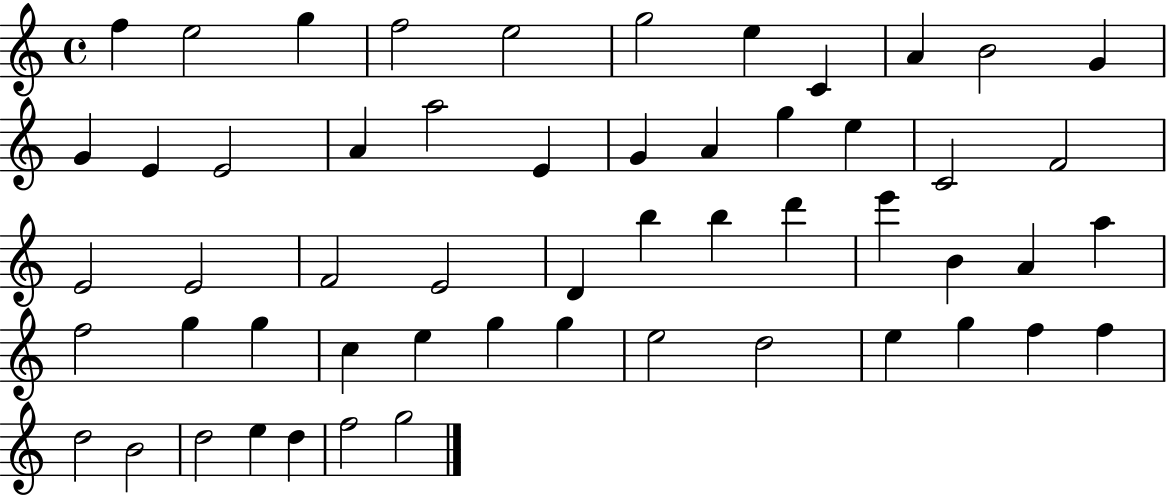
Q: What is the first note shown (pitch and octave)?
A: F5